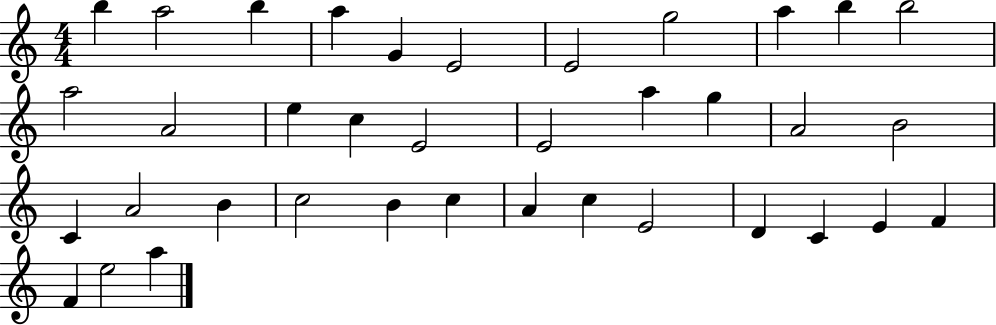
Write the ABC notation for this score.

X:1
T:
M:4/4
L:1/8
K:C
b2 a4 b2 | a2 G2 E4 | E4 g4 | a2 b2 b4 |
a4 A4 | e2 c2 E4 | E4 a2 g2 | A4 B4 |
C2 A4 B2 | c4 B2 c2 | A2 c2 E4 | D2 C2 E2 F2 |
F2 e4 a2 |]